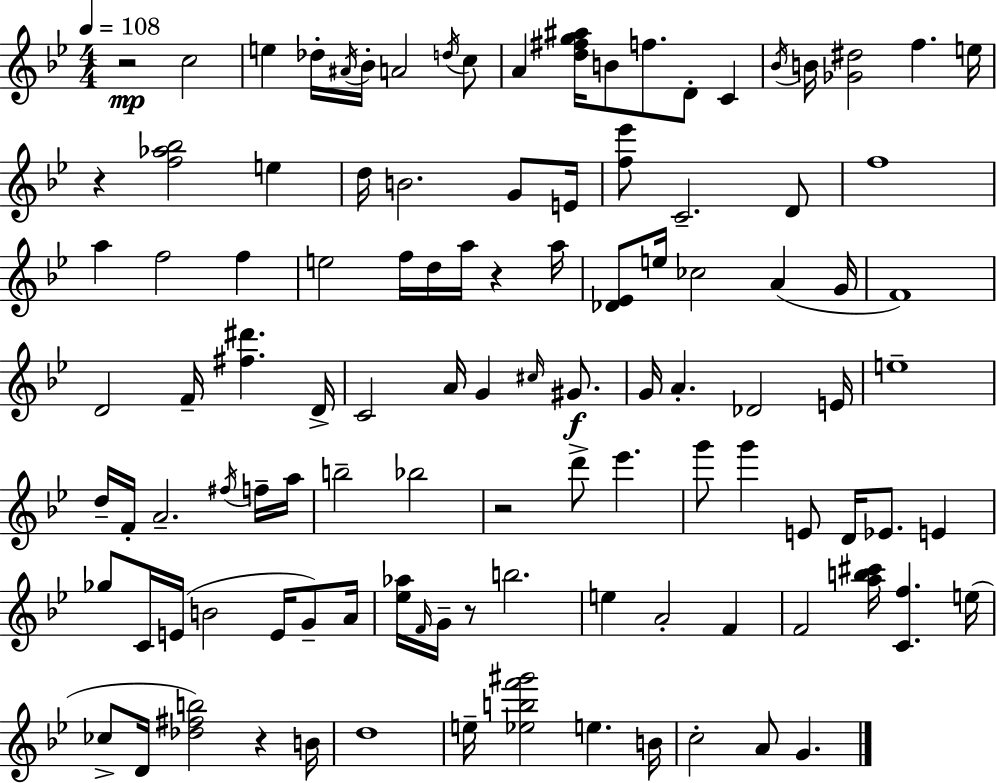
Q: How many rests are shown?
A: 6